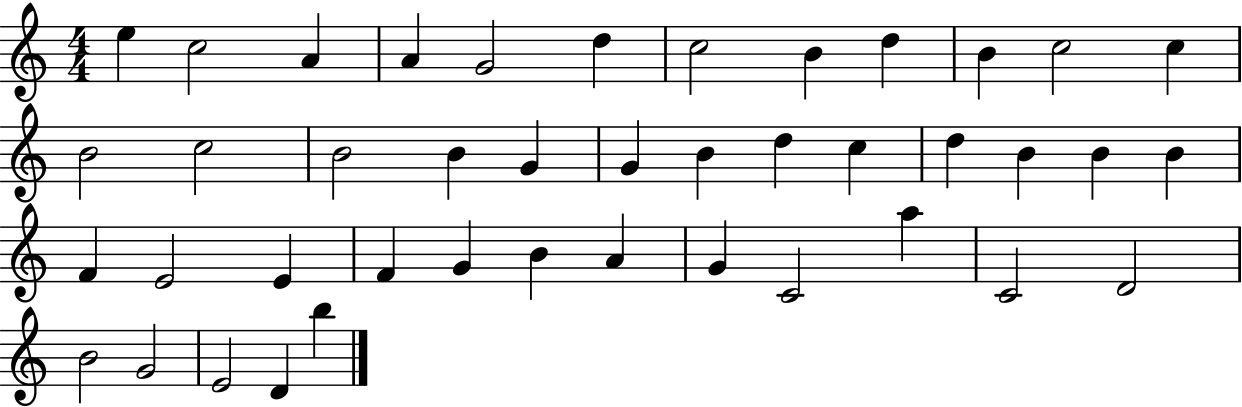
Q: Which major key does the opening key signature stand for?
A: C major